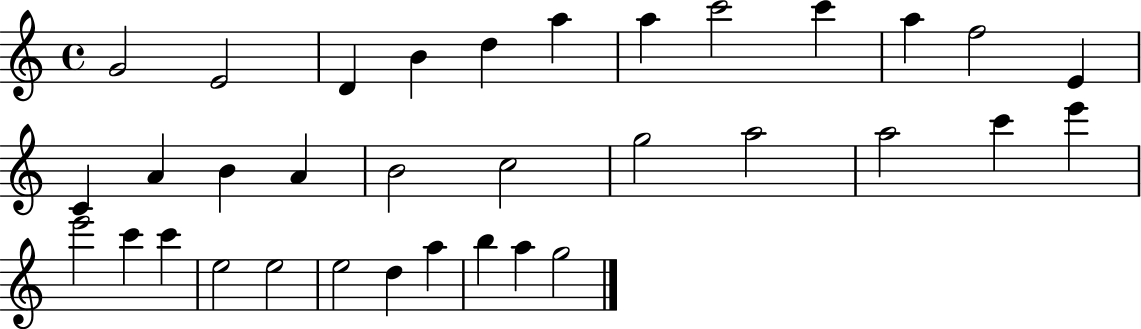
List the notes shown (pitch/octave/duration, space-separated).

G4/h E4/h D4/q B4/q D5/q A5/q A5/q C6/h C6/q A5/q F5/h E4/q C4/q A4/q B4/q A4/q B4/h C5/h G5/h A5/h A5/h C6/q E6/q E6/h C6/q C6/q E5/h E5/h E5/h D5/q A5/q B5/q A5/q G5/h